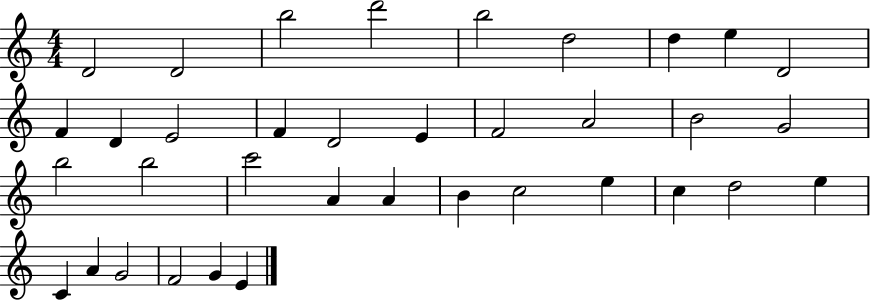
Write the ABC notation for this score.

X:1
T:
M:4/4
L:1/8
K:C
D4 D4 | b4 d'4 | b4 d4 | d2 e2 D4 |
F2 D2 E4 | F2 D4 E2 | F4 A4 | B4 G4 |
b4 b4 | c'4 A2 A2 | B2 c4 e2 | c2 d4 e2 |
C2 A2 G4 | F4 G2 E2 |]